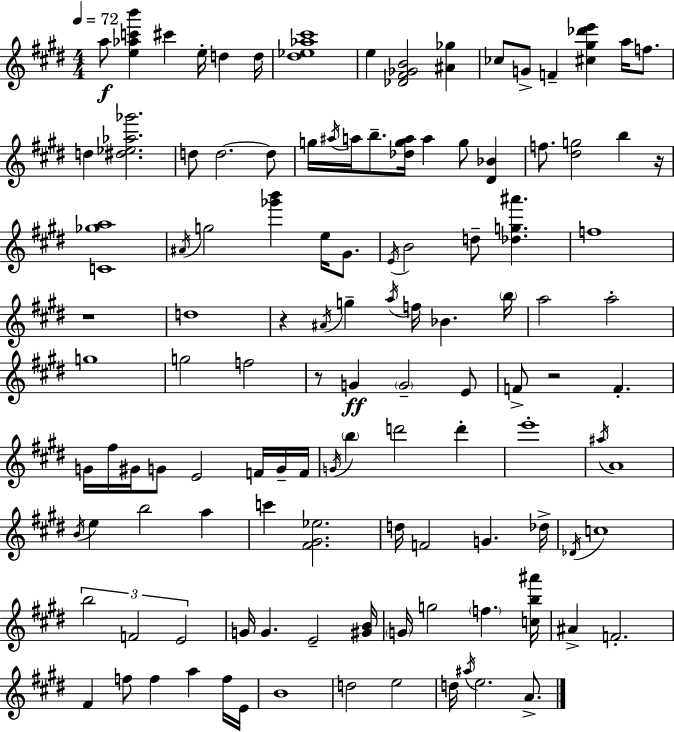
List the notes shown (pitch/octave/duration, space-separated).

A5/e [E5,Ab5,C6,B6]/q C#6/q E5/s D5/q D5/s [D#5,Eb5,Ab5,C#6]/w E5/q [Db4,F#4,Gb4,B4]/h [A#4,Gb5]/q Cb5/e G4/e F4/q [C#5,G#5,Db6,E6]/q A5/s F5/e. D5/q [D#5,Eb5,Ab5,Gb6]/h. D5/e D5/h. D5/e G5/s {A#5/s} A5/s B5/e. [Db5,G5,A5]/s A5/q G5/e [D#4,Bb4]/q F5/e. [D#5,G5]/h B5/q R/s [C4,Gb5,A5]/w {A#4/s} G5/h [Gb6,B6]/q E5/s G#4/e. {E4/s} B4/h D5/e [Db5,G5,A#6]/q. F5/w R/w D5/w R/q {A#4/s} G5/q {A5/s} F5/s Bb4/q. B5/s A5/h A5/h G5/w G5/h F5/h R/e G4/q G4/h E4/e F4/e R/h F4/q. G4/s F#5/s G#4/s G4/e E4/h F4/s G4/s F4/s {G4/s} B5/q D6/h D6/q E6/w {A#5/s} A4/w {B4/s} E5/q B5/h A5/q C6/q [F#4,G#4,Eb5]/h. D5/s F4/h G4/q. Db5/s {Db4/s} C5/w 3(B5/h F4/h E4/h) G4/s G4/q. E4/h [G#4,B4]/s G4/s G5/h F5/q. [C5,B5,A#6]/s A#4/q F4/h. F#4/q F5/e F5/q A5/q F5/s E4/s B4/w D5/h E5/h D5/s {A#5/s} E5/h. A4/e.